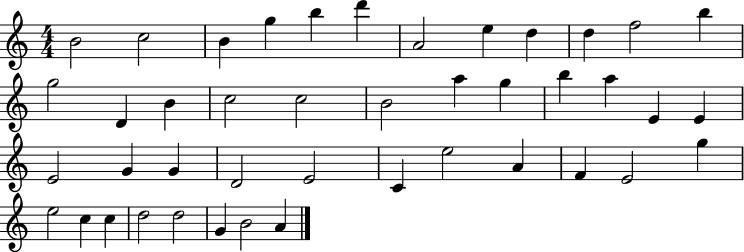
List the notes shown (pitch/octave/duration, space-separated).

B4/h C5/h B4/q G5/q B5/q D6/q A4/h E5/q D5/q D5/q F5/h B5/q G5/h D4/q B4/q C5/h C5/h B4/h A5/q G5/q B5/q A5/q E4/q E4/q E4/h G4/q G4/q D4/h E4/h C4/q E5/h A4/q F4/q E4/h G5/q E5/h C5/q C5/q D5/h D5/h G4/q B4/h A4/q